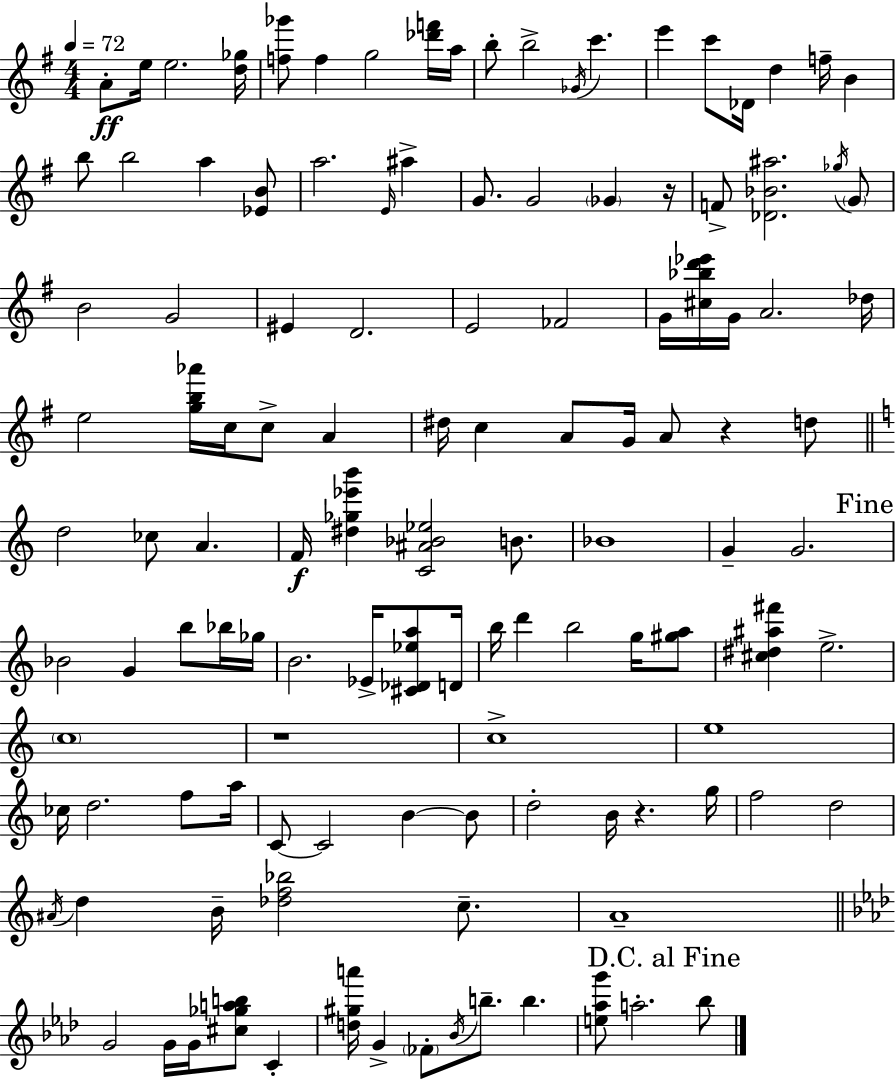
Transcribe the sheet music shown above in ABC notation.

X:1
T:
M:4/4
L:1/8
Q:1/4=72
K:Em
!ff!.A e/2 e6 [d_g]/2 | [=f_g'] =f2 =g4 [_d'=f']/2 a/2 | .b !accent!b4 {/_G/2} c'3 | e'2 c' _D/2 =d2 !tenuto!=f/2 B2 |
b b4 a2 [_EB] | a6 {E/2} !accent!^a2 | G3/2 G4 _G2 z/2 | !accent!=F [_D_B^a]6 {/_g/2} =G |
B4 G4 | ^E2 D6 | E4 _F4 | G/2 [^c_bd'_e']/2 G/2 A6 _d/2 |
e4 [gb_a']/2 c/2 !accent!c =A2 | ^d/2 c2 A G/2 A z2 =d ||
K:C
d4 _c A3 | !f!F/2 [^d_g_e'b']2 [C^A_B_e]4 =B3/2 | _B8 | !tenuto!G2 G6 "^Fine"|
_B4 G2 =b _b/2 _g/2 | B6 !accent!_E/2 [^C_D_ea] =D/2 | b/2 d'2 b4 g/2 [^ga] | [^c^d^a^f']2 !accent!e6 |
c8 | z8 | !accent!c8 | e8 |
_c/2 d6 f a/2 | C- C4 B2- B | .d4 B/2 z3 g/2 | f4 d4 |
{/^A/2} d2 !tenuto!B/2 [_df_b]4 !tenuto!c3/2 | !tenuto!A8 ||
K:Fm
G4 G/2 G/2 [^c_g=a=b] .=C2 | [=d^g=a']/2 !accent!=G2 ._F {/B/2} !tenuto!=b3/2 =b3 | [=eag'] .=a6 b "^D.C. al Fine"|]